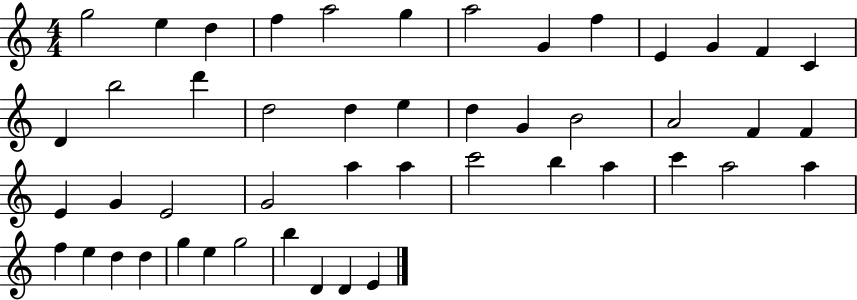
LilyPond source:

{
  \clef treble
  \numericTimeSignature
  \time 4/4
  \key c \major
  g''2 e''4 d''4 | f''4 a''2 g''4 | a''2 g'4 f''4 | e'4 g'4 f'4 c'4 | \break d'4 b''2 d'''4 | d''2 d''4 e''4 | d''4 g'4 b'2 | a'2 f'4 f'4 | \break e'4 g'4 e'2 | g'2 a''4 a''4 | c'''2 b''4 a''4 | c'''4 a''2 a''4 | \break f''4 e''4 d''4 d''4 | g''4 e''4 g''2 | b''4 d'4 d'4 e'4 | \bar "|."
}